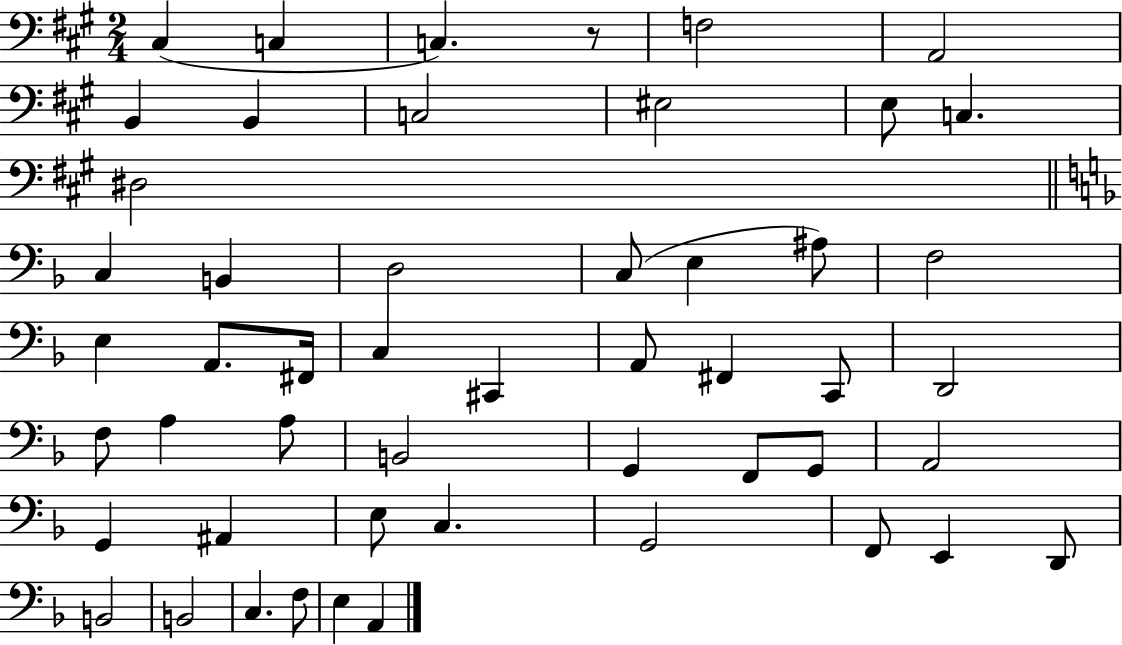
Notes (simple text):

C#3/q C3/q C3/q. R/e F3/h A2/h B2/q B2/q C3/h E#3/h E3/e C3/q. D#3/h C3/q B2/q D3/h C3/e E3/q A#3/e F3/h E3/q A2/e. F#2/s C3/q C#2/q A2/e F#2/q C2/e D2/h F3/e A3/q A3/e B2/h G2/q F2/e G2/e A2/h G2/q A#2/q E3/e C3/q. G2/h F2/e E2/q D2/e B2/h B2/h C3/q. F3/e E3/q A2/q